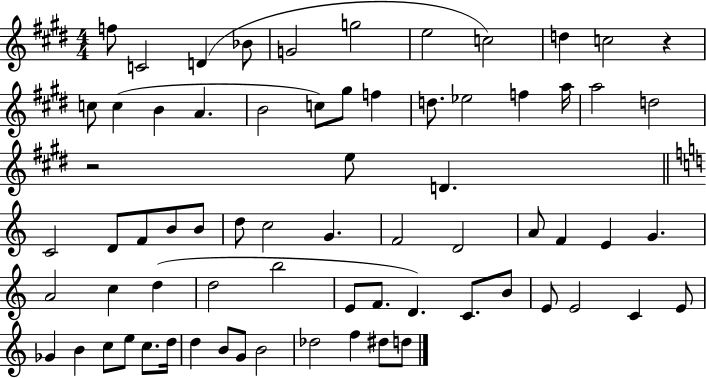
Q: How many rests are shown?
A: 2